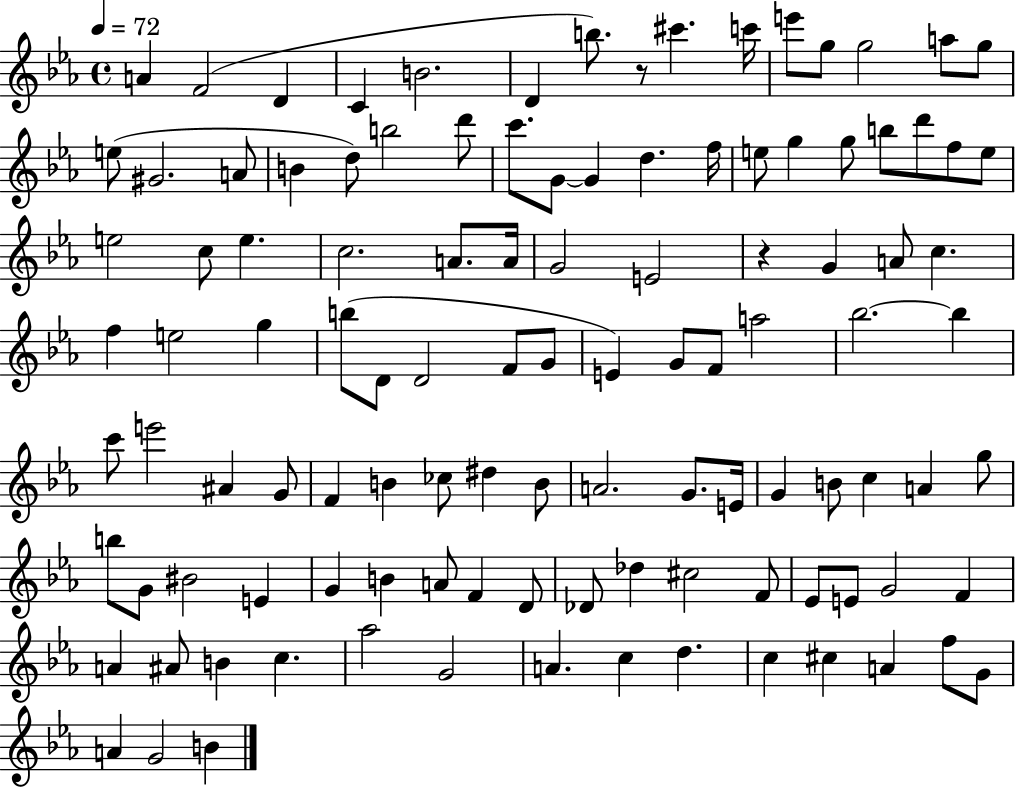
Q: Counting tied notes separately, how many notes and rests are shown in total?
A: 111